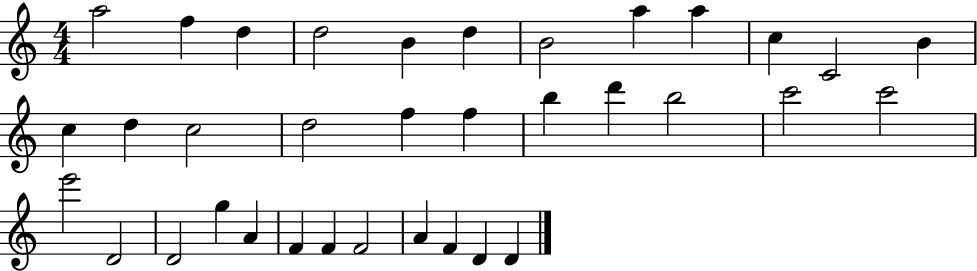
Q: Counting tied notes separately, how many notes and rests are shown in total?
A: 35